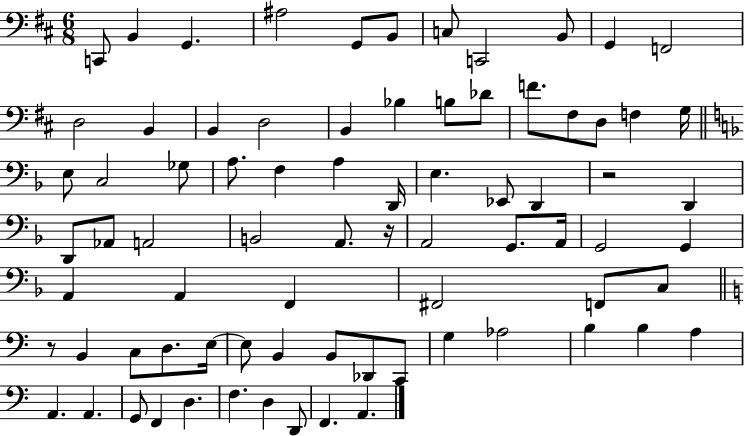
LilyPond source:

{
  \clef bass
  \numericTimeSignature
  \time 6/8
  \key d \major
  c,8 b,4 g,4. | ais2 g,8 b,8 | c8 c,2 b,8 | g,4 f,2 | \break d2 b,4 | b,4 d2 | b,4 bes4 b8 des'8 | f'8. fis8 d8 f4 g16 | \break \bar "||" \break \key d \minor e8 c2 ges8 | a8. f4 a4 d,16 | e4. ees,8 d,4 | r2 d,4 | \break d,8 aes,8 a,2 | b,2 a,8. r16 | a,2 g,8. a,16 | g,2 g,4 | \break a,4 a,4 f,4 | fis,2 f,8 c8 | \bar "||" \break \key a \minor r8 b,4 c8 d8. e16~ | e8 b,4 b,8 des,8 c,8 | g4 aes2 | b4 b4 a4 | \break a,4. a,4. | g,8 f,4 d4. | f4. d4 d,8 | f,4. a,4. | \break \bar "|."
}